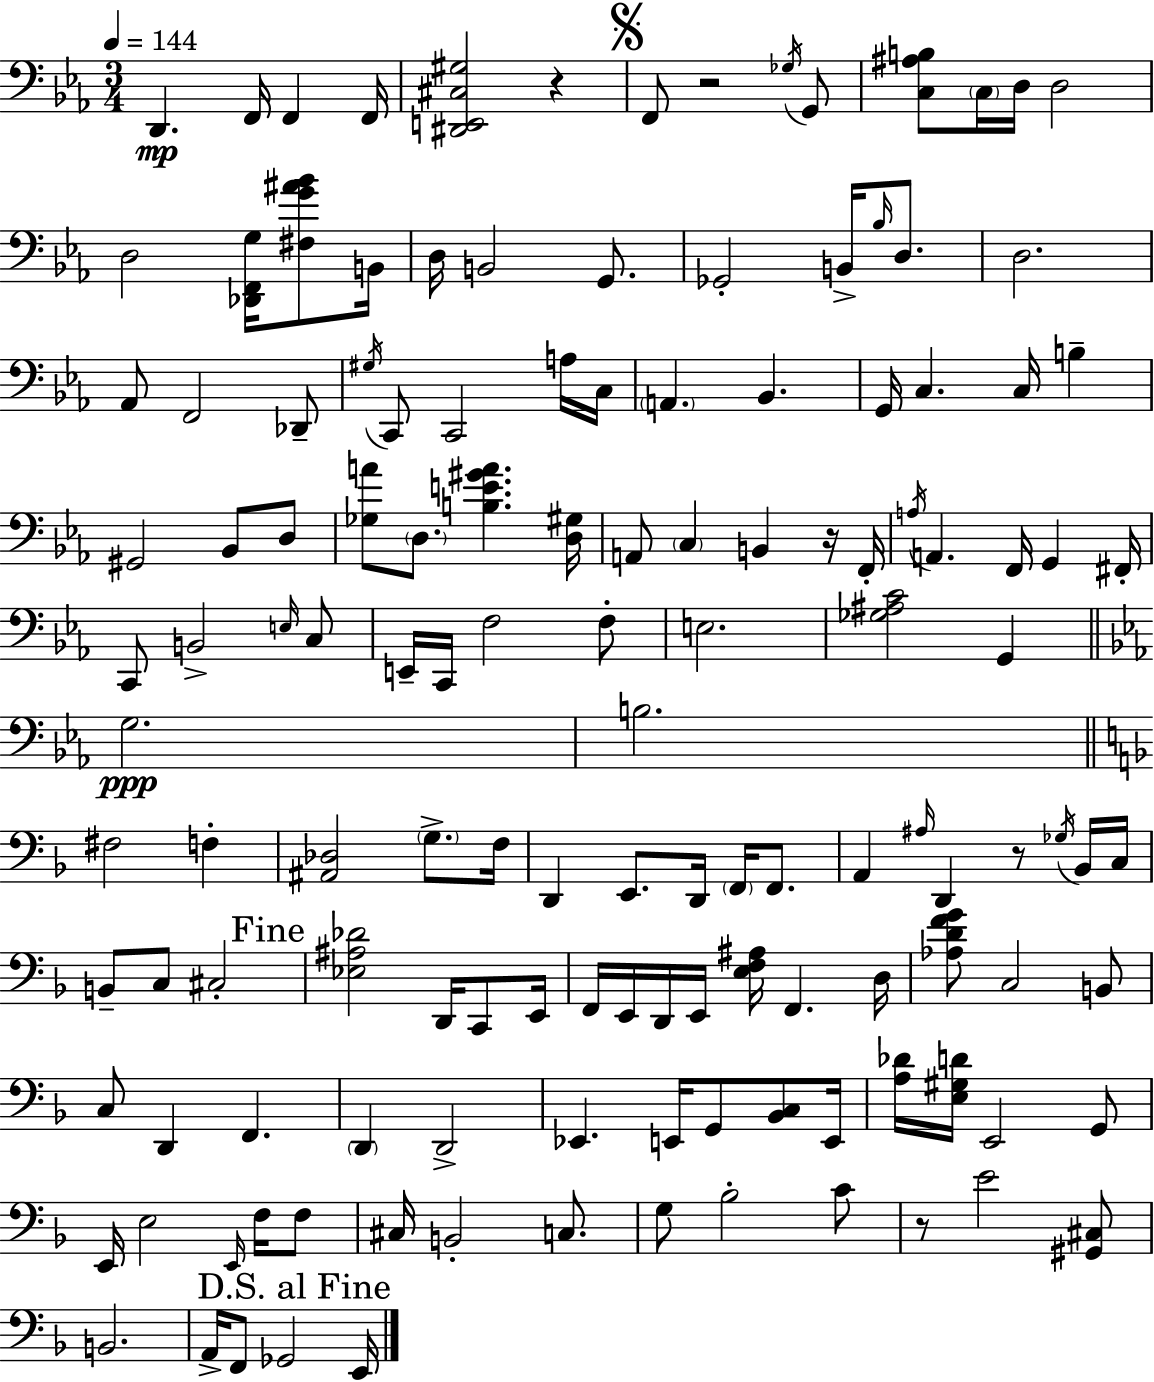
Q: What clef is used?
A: bass